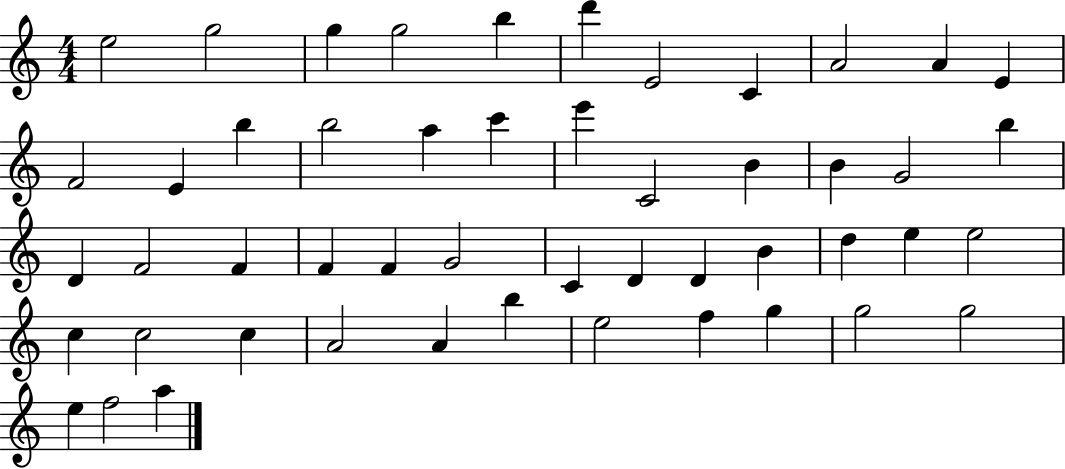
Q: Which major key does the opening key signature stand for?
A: C major